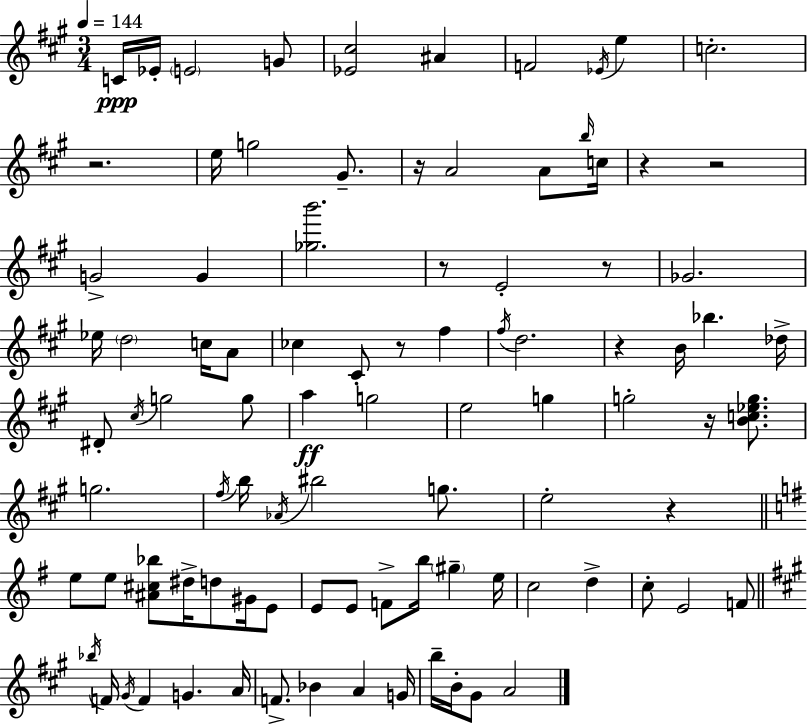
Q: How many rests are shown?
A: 10